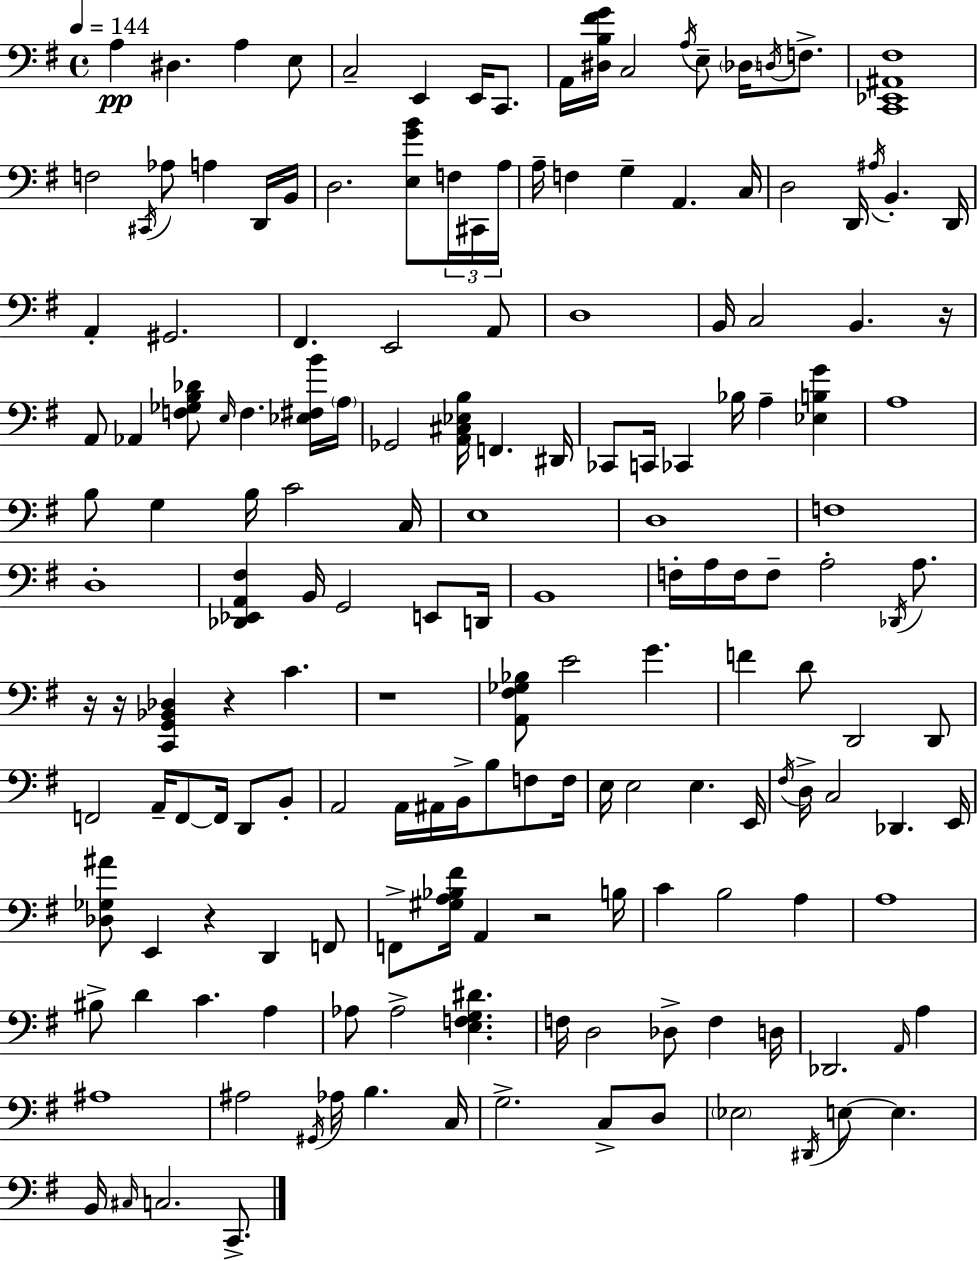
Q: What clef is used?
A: bass